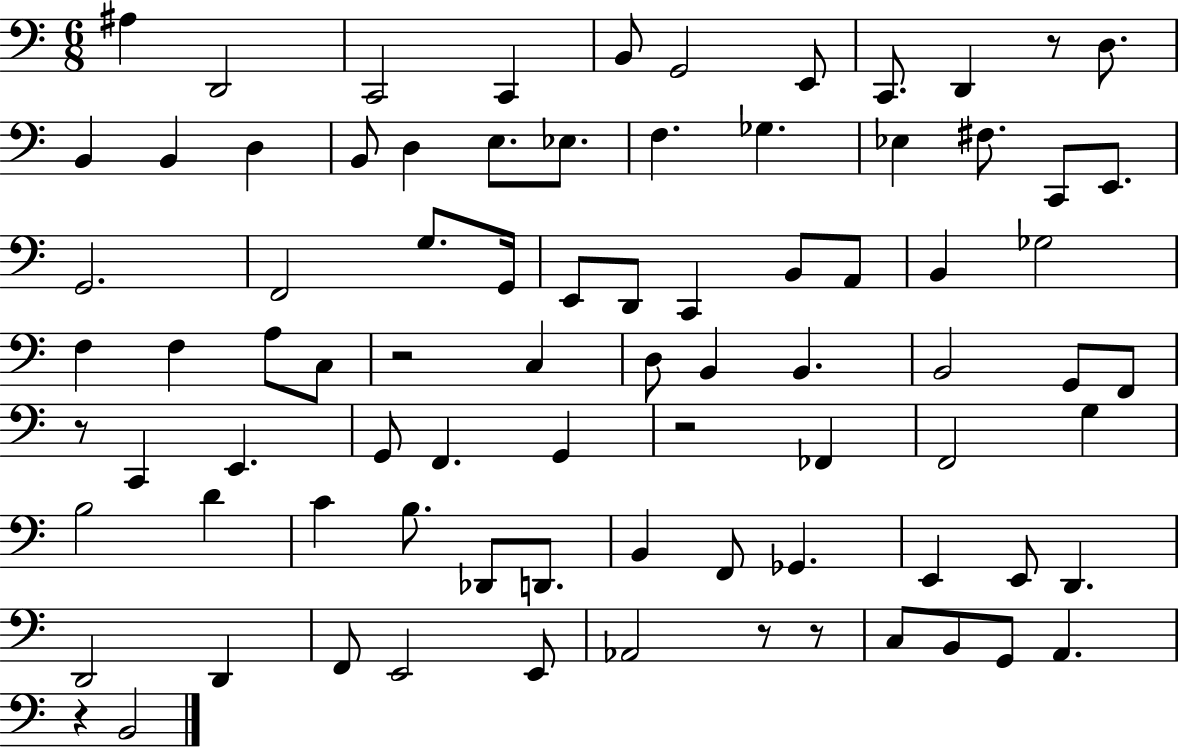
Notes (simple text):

A#3/q D2/h C2/h C2/q B2/e G2/h E2/e C2/e. D2/q R/e D3/e. B2/q B2/q D3/q B2/e D3/q E3/e. Eb3/e. F3/q. Gb3/q. Eb3/q F#3/e. C2/e E2/e. G2/h. F2/h G3/e. G2/s E2/e D2/e C2/q B2/e A2/e B2/q Gb3/h F3/q F3/q A3/e C3/e R/h C3/q D3/e B2/q B2/q. B2/h G2/e F2/e R/e C2/q E2/q. G2/e F2/q. G2/q R/h Fb2/q F2/h G3/q B3/h D4/q C4/q B3/e. Db2/e D2/e. B2/q F2/e Gb2/q. E2/q E2/e D2/q. D2/h D2/q F2/e E2/h E2/e Ab2/h R/e R/e C3/e B2/e G2/e A2/q. R/q B2/h